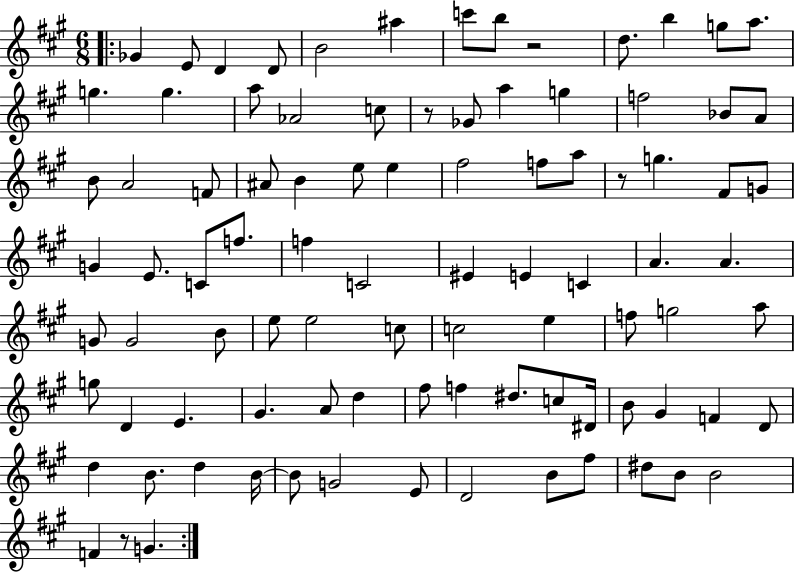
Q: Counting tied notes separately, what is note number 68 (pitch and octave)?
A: C5